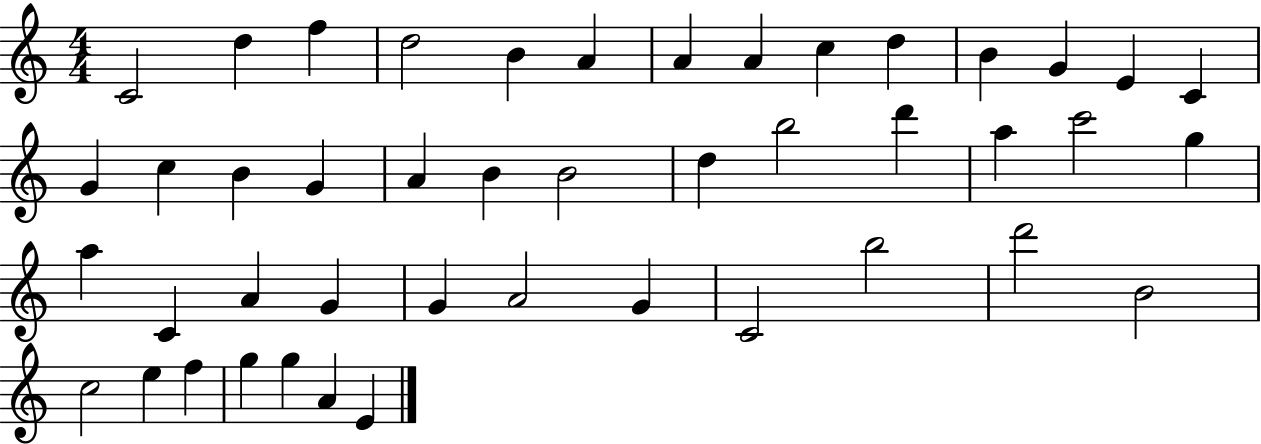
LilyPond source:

{
  \clef treble
  \numericTimeSignature
  \time 4/4
  \key c \major
  c'2 d''4 f''4 | d''2 b'4 a'4 | a'4 a'4 c''4 d''4 | b'4 g'4 e'4 c'4 | \break g'4 c''4 b'4 g'4 | a'4 b'4 b'2 | d''4 b''2 d'''4 | a''4 c'''2 g''4 | \break a''4 c'4 a'4 g'4 | g'4 a'2 g'4 | c'2 b''2 | d'''2 b'2 | \break c''2 e''4 f''4 | g''4 g''4 a'4 e'4 | \bar "|."
}